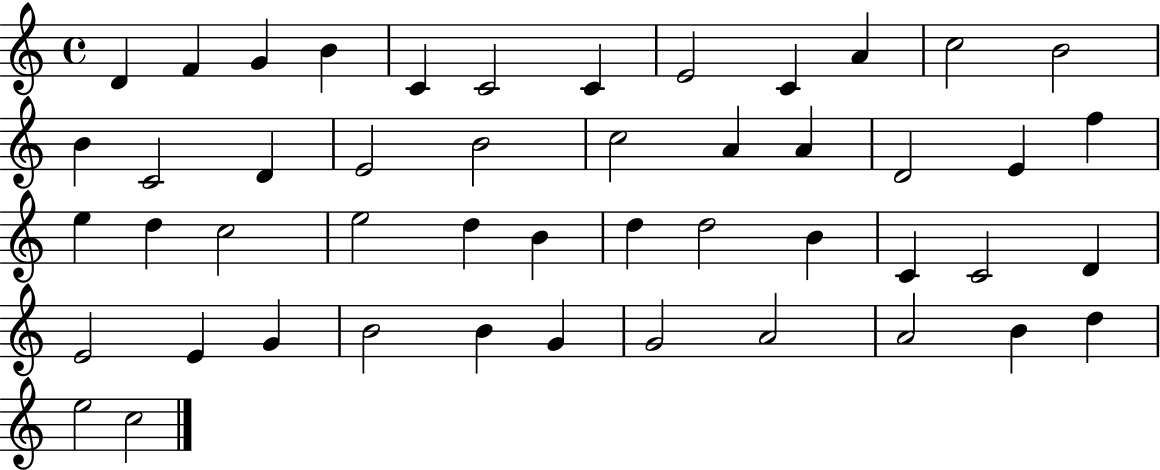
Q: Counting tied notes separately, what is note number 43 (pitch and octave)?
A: A4